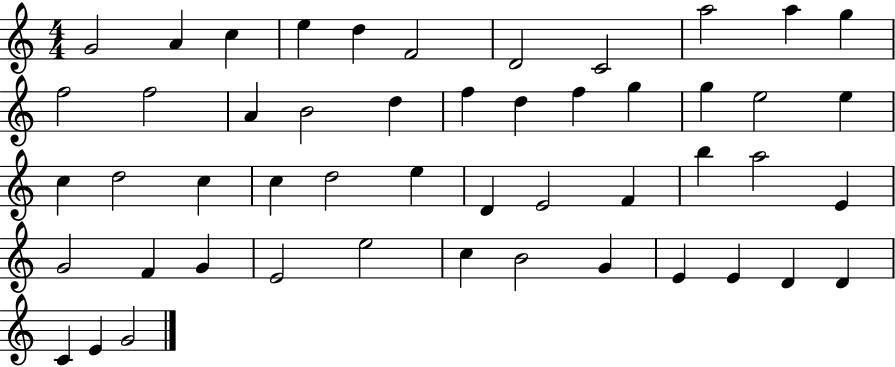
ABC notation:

X:1
T:
M:4/4
L:1/8
K:C
G4 A2 c2 | e2 d2 F4 | D4 C4 | a4 a2 g2 |
f4 f4 | A2 B4 d2 | f2 d2 f2 g2 | g2 e4 e2 |
c2 d4 c2 | c2 d4 e2 | D2 E4 F2 | b2 a4 E2 |
G4 F2 G2 | E4 e4 | c2 B4 G2 | E2 E2 D2 D2 |
C2 E2 G4 |]